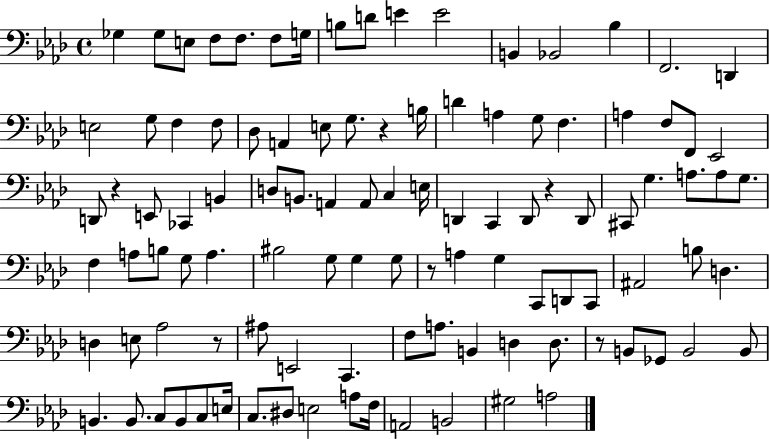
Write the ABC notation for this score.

X:1
T:
M:C
L:1/8
K:Ab clef=bass
_G,2 _G, =E, F, F,3/2 F, =G,/2 | =B, =D =E2 =E4 | =B,,2 _B,,4 _B,2 | F,,6 =D,,2 |
=E,4 G, F,2 F, | D, =A,,2 =E, G,3/2 z2 =B,/2 | =D2 =A,2 G, F,3 | =A,2 F, F,, E,,4 |
=D,, z2 =E,, _C,,2 =B,,2 | =D, =B,,3/2 =A,,2 =A,, C,2 =E,/2 | =D,,2 C,,2 =D,, z2 =D,, | ^C,, G,3 =A,3/2 =A, G,3/2 |
F,2 =A, =B, G, =A,3 | ^B,4 G, G,2 G, | z =A,2 G,2 C,, =D,, C,, | ^A,,4 =B, =D,3 |
=D,2 =E, A,4 z | ^A, =E,,4 C,,3 | F, =A,3/2 =B,,2 =D,2 =D,3/2 | z =B,, _G,, =B,,4 =B,, |
=B,,3 =B,,3/2 C, =B,, C, =E,/2 | C,3/2 ^D, =E,4 =A, F,/2 | =A,,4 =B,,4 | ^G,4 =A,4 |]